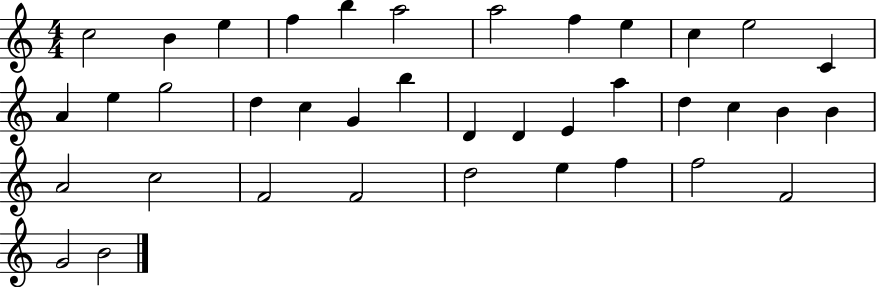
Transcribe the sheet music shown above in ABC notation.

X:1
T:
M:4/4
L:1/8
K:C
c4 B2 e2 | f2 b2 a4 | a4 f2 e2 | c2 e4 C2 |
A2 e2 g4 | d2 c2 G2 b2 | D2 D2 E2 a2 | d2 c2 B2 B2 |
A4 c4 | F4 F4 | d4 e2 f2 | f4 F4 |
G4 B4 |]